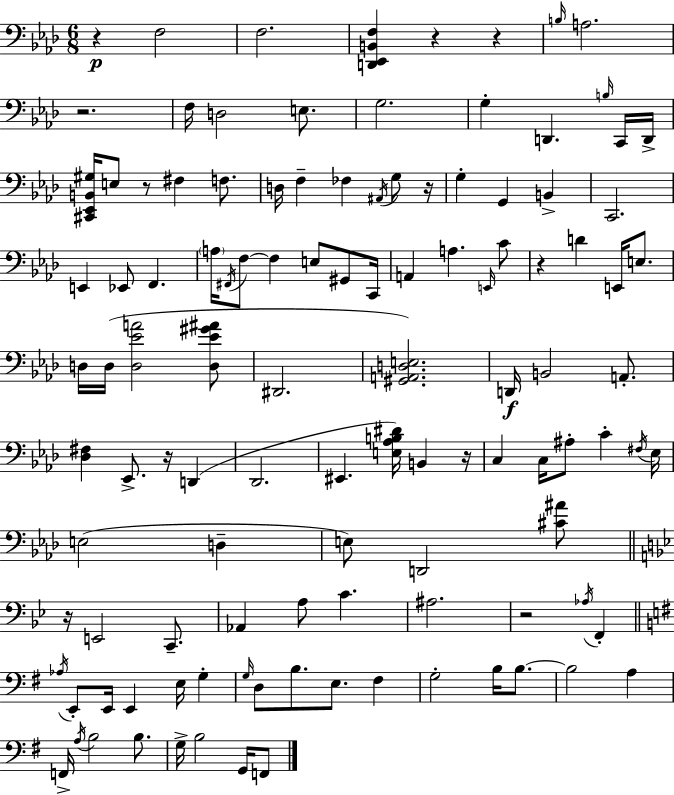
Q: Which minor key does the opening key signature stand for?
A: F minor